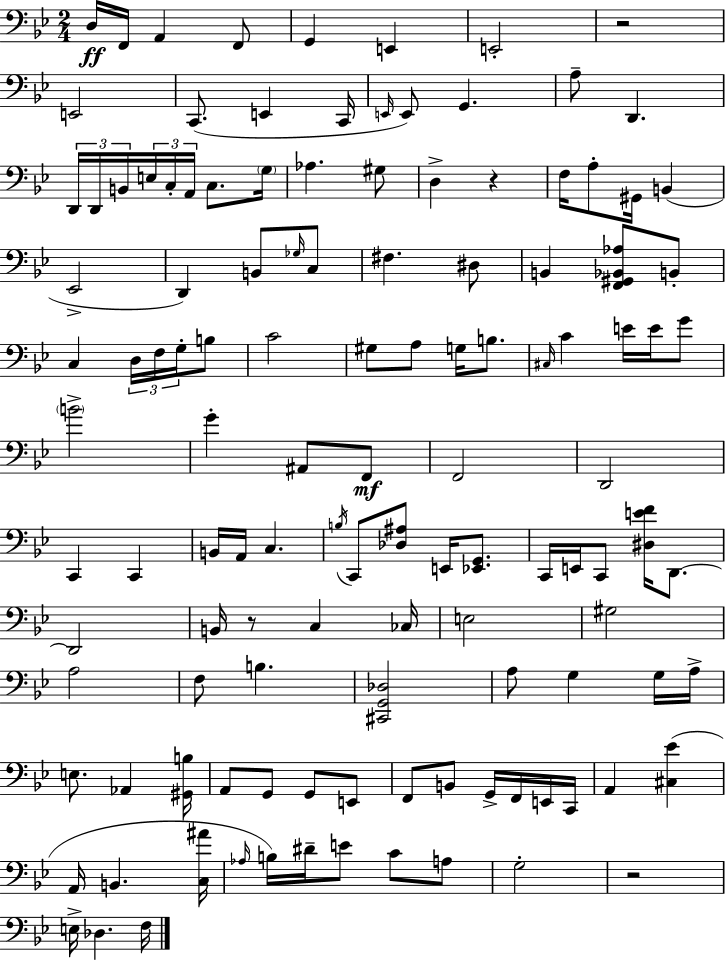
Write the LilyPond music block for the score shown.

{
  \clef bass
  \numericTimeSignature
  \time 2/4
  \key g \minor
  d16\ff f,16 a,4 f,8 | g,4 e,4 | e,2-. | r2 | \break e,2 | c,8.( e,4 c,16 | \grace { e,16 } e,8) g,4. | a8-- d,4. | \break \tuplet 3/2 { d,16 d,16 b,16 } \tuplet 3/2 { e16 c16-. a,16 } c8. \parenthesize g16 | aes4. gis8 | d4-> r4 | f16 a8-. gis,16 b,4( | \break ees,2-> | d,4) b,8 \grace { ges16 } c8 | fis4. dis8 | b,4 <f, gis, bes, aes>8 b,8-. | \break c4 \tuplet 3/2 { d16 f16 g16-. } b8 | c'2 | gis8 a8 g16 b8. | \grace { cis16 } c'4 e'16 e'16 g'8 | \break \parenthesize b'2-> | g'4-. ais,8 f,8\mf | f,2 | d,2 | \break c,4 c,4 | b,16 a,16 c4. | \acciaccatura { b16 } c,8 <des ais>8 e,16 <ees, g,>8. | c,16 e,16 c,8 <dis e' f'>16 d,8.~ | \break d,2 | b,16 r8 c4 ces16 | e2 | gis2 | \break a2 | f8 b4. | <cis, g, des>2 | a8 g4 g16 a16-> | \break e8. aes,4 <gis, b>16 | a,8 g,8 g,8 e,8 | f,8 b,8 g,16-> f,16 e,16 c,16 | a,4 <cis ees'>4( | \break a,16 b,4. <c ais'>16 | \grace { aes16 }) b16 dis'16-- e'8 c'8 a8 | g2-. | r2 | \break e16-> des4. f16 | \bar "|."
}